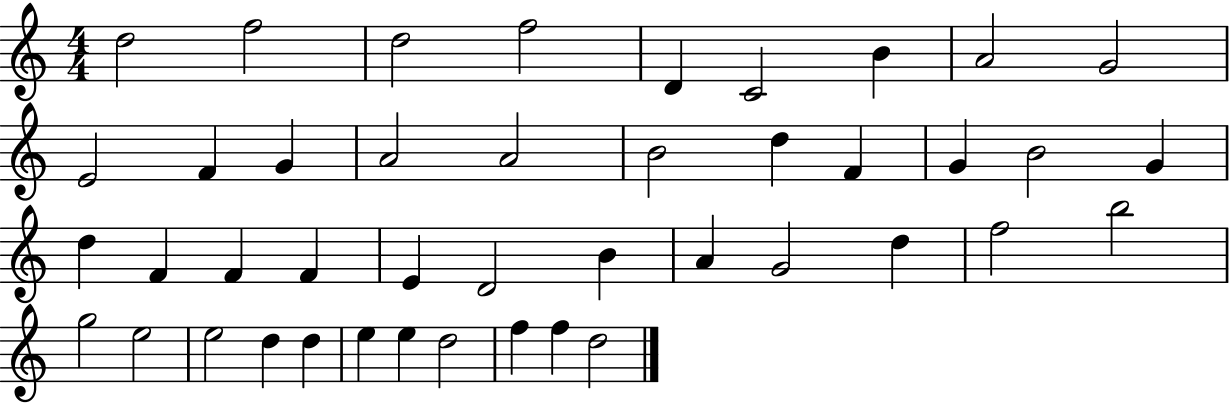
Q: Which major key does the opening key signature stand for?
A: C major